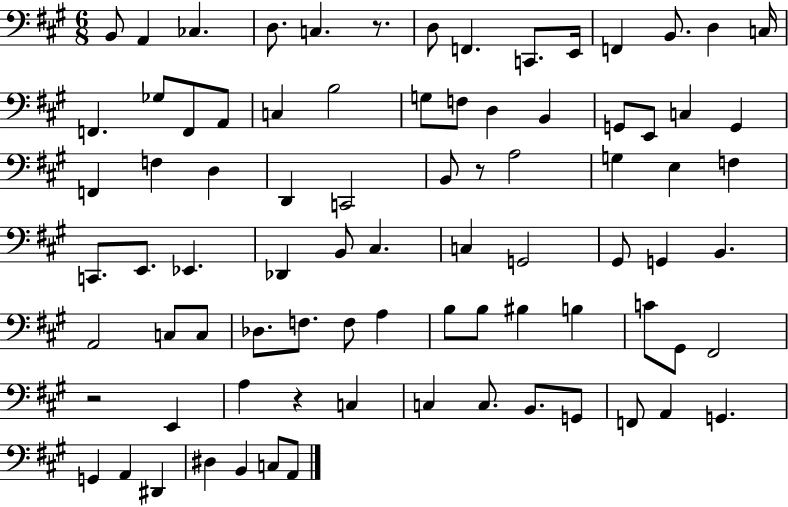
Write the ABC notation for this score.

X:1
T:
M:6/8
L:1/8
K:A clef=bass
B,, A,,2 _C,3 | D,3/2 =C,3 z3/2 | D, =F,,3 =C,,3/2 E,,/2 | =F,,2 B,,3/2 D,2 =C,/2 |
=F,,3 _G, =F,, A,, | =C,2 B,4 | =G, =F, D,2 B,,2 | =G,, E,, =C,2 =G,,2 |
=F,,2 =F,2 D,2 | D,,2 =C,,4 | B,, z A,4 | =G,2 E,2 =F,2 |
=C,,3/2 E,,3/2 _E,,3 | _D,,2 B,, C,3 | =C,2 =G,,4 | G,, =G,,2 B,,3 |
A,,4 =C, =C, | _D,3/2 =F,3/2 =F, A,2 | B, B, ^B,2 =B,2 | =C G,, F,,4 |
z4 E,,2 | A,2 z2 =C,2 | =C,2 =C,3/2 B,,3/2 =G,, | =F,, A,,2 =G,,3 |
=G,,2 A,,2 ^D,,2 | ^D,2 B,,2 =C, A,, |]